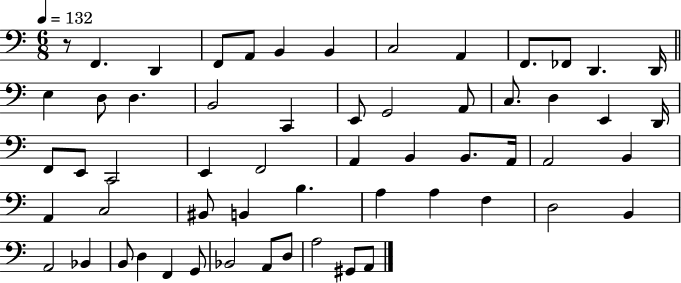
X:1
T:
M:6/8
L:1/8
Q:1/4=132
K:C clef=bass
z F,,3 D,,2 | F,, A,, B,,2 B,,2 | C,4 A,,2 | F,,3/2 _F,, D,,3 D,,/2 ||
K:C clef=bass
E,2 D, D,3 | B,,4 C,,2 | E,, G,,4 A,, | C,3/2 D,2 E,,2 D,,/2 |
F,, E,, C,,4 | E,,2 F,,4 | A,,2 B,,2 B,,3/2 A,,/2 | A,,4 B,,2 |
A,,2 C,4 | ^B,, =B,,2 =B,3 | A,2 A,2 F,2 | D,4 B,,2 |
A,,4 _B,,2 | B,, D,2 F,,2 G,, | _B,,4 A,, D, | A,4 ^G,, A,, |]